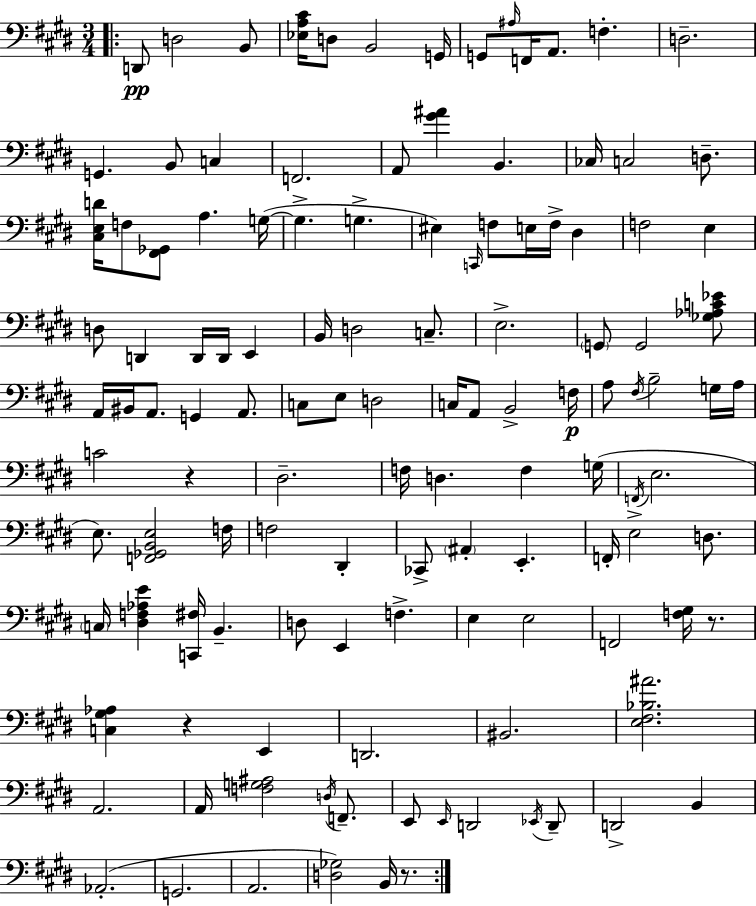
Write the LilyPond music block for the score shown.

{
  \clef bass
  \numericTimeSignature
  \time 3/4
  \key e \major
  \repeat volta 2 { \bar ".|:" d,8\pp d2 b,8 | <ees a cis'>16 d8 b,2 g,16 | g,8 \grace { ais16 } f,16 a,8. f4.-. | d2.-- | \break g,4. b,8 c4 | f,2. | a,8 <gis' ais'>4 b,4. | ces16 c2 d8.-- | \break <cis e d'>16 f8 <fis, ges,>8 a4. g16~( | g4.-> g4.-> | eis4) \grace { c,16 } f8 e16 f16-> dis4 | f2 e4 | \break d8 d,4 d,16 d,16 e,4 | b,16 d2 c8.-- | e2.-> | \parenthesize g,8 g,2 <ges aes c' ees'>8 | \break a,16 bis,16 a,8. g,4 a,8. | c8 e8 d2 | c16 a,8 b,2-> f16\p | a8 \acciaccatura { fis16 } b2-- g16 a16 | \break c'2 r4 | dis2.-- | f16 d4. f4 g16( | \acciaccatura { f,16 } e2. | \break e8.) <f, ges, b, e>2 f16 | f2 dis,4-. | ces,8-> \parenthesize ais,4-. e,4.-. | f,16-. e2-> d8. | \break \parenthesize c16 <dis f aes e'>4 <c, fis>16 b,4.-- | d8 e,4 f4.-> | e4 e2 | f,2 <f gis>16 r8. | \break <c gis aes>4 r4 e,4 | d,2. | bis,2. | <e fis bes ais'>2. | \break a,2. | a,16 <f g ais>2 \acciaccatura { d16 } f,8.-- | e,8 \grace { e,16 } d,2 \acciaccatura { ees,16 } d,8-- | d,2-> b,4 | \break aes,2.-.( | g,2. | a,2. | <d ges>2) b,16 r8. | \break }
}